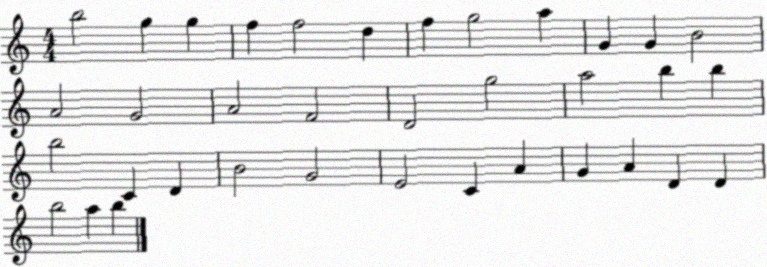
X:1
T:
M:4/4
L:1/8
K:C
b4 g2 g2 | f2 f4 d2 | f2 g4 a2 | G2 G2 B4 |
A4 G4 | A4 F4 | D4 g4 | a4 b2 b2 |
b4 C2 D2 | B4 G4 | E4 C2 A2 | G2 A2 D2 D2 |
b4 a2 b2 |]